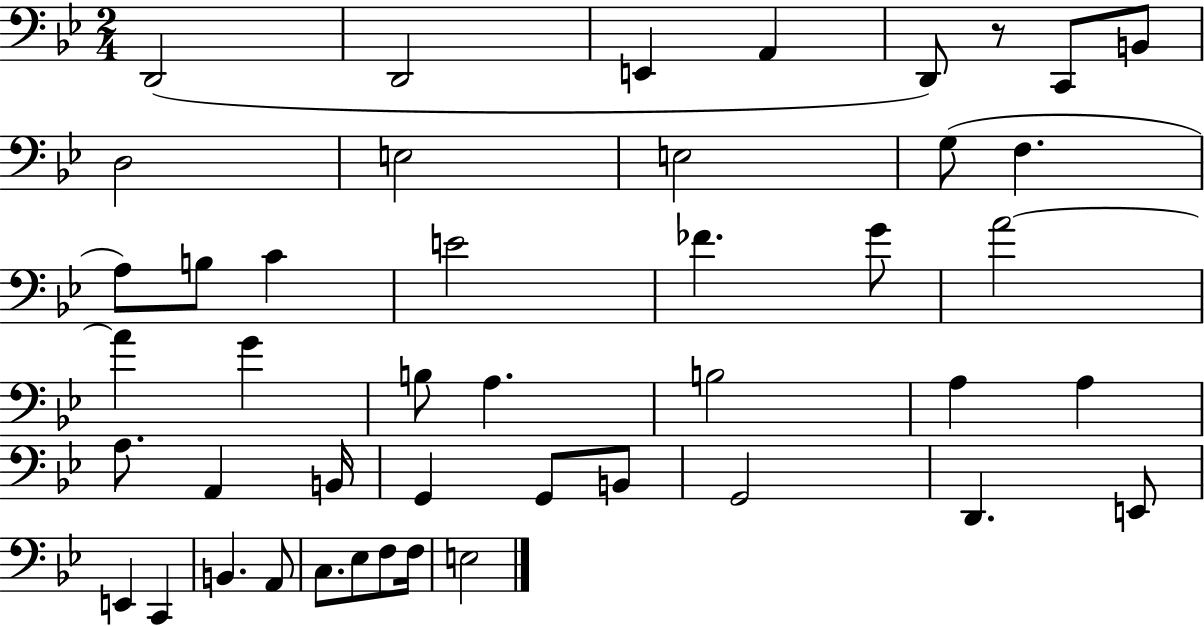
X:1
T:
M:2/4
L:1/8
K:Bb clef=bass
(D,,4 | D,,4 | =E,,2 A,,2 | D,,) z C,, =B,, |
D,4 | =E,4 | =E,4 | (G, F,3 |
A,) =B, C2 | =E4 | _F3 G | A4- |
A2 G2 | =B, A,3 | =B,4 | A,2 A,2 |
A,3/2 A,,2 =B,,/2 | G,,2 G,, =B,, | G,,4 | D,,3 =E,, |
=E,,2 C,,2 | =B,,3 A,, | C,3/2 E, F, F,/2 | =E,4 |]